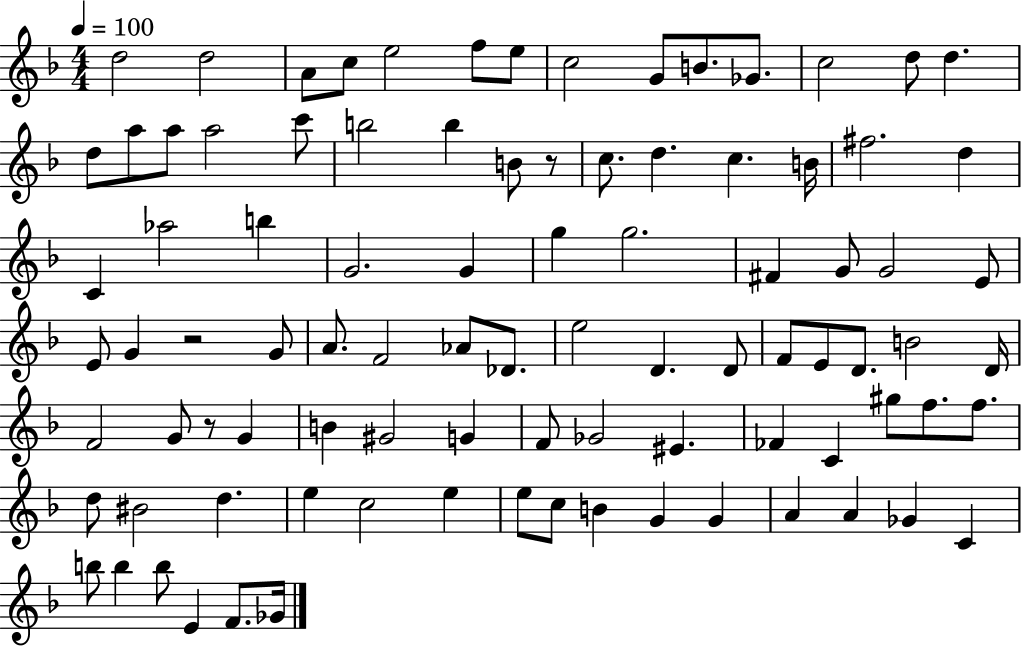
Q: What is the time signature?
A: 4/4